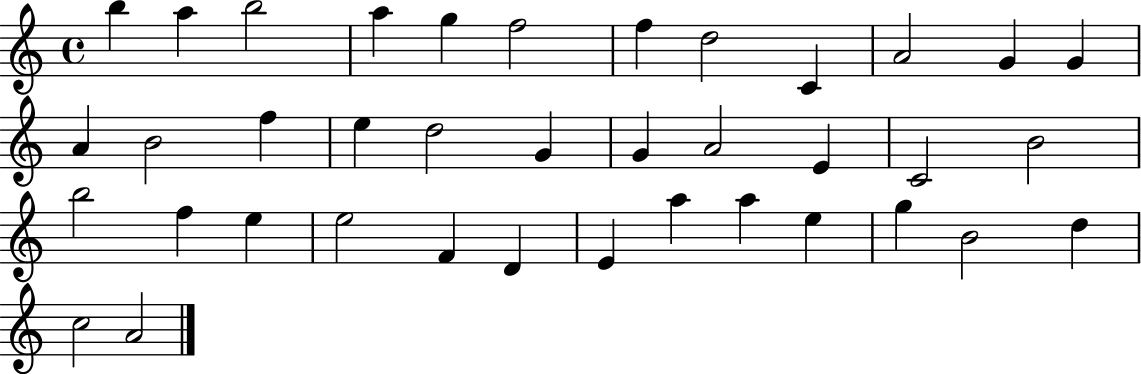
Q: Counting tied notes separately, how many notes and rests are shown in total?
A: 38